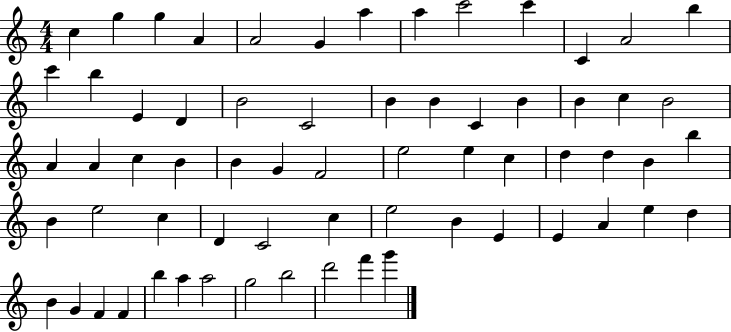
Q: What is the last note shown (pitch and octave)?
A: G6